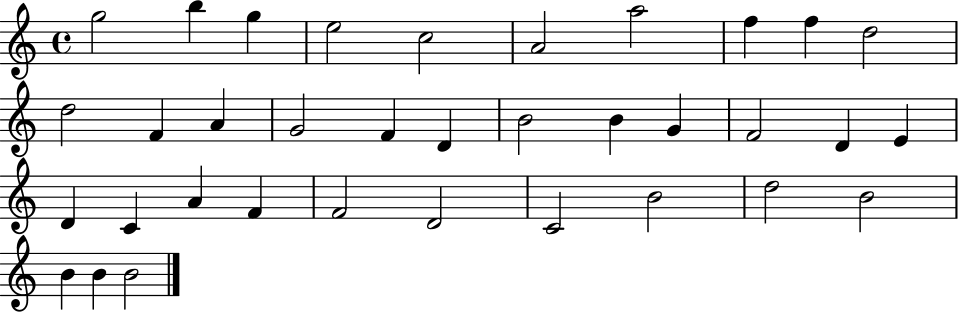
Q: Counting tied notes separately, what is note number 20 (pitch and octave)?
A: F4